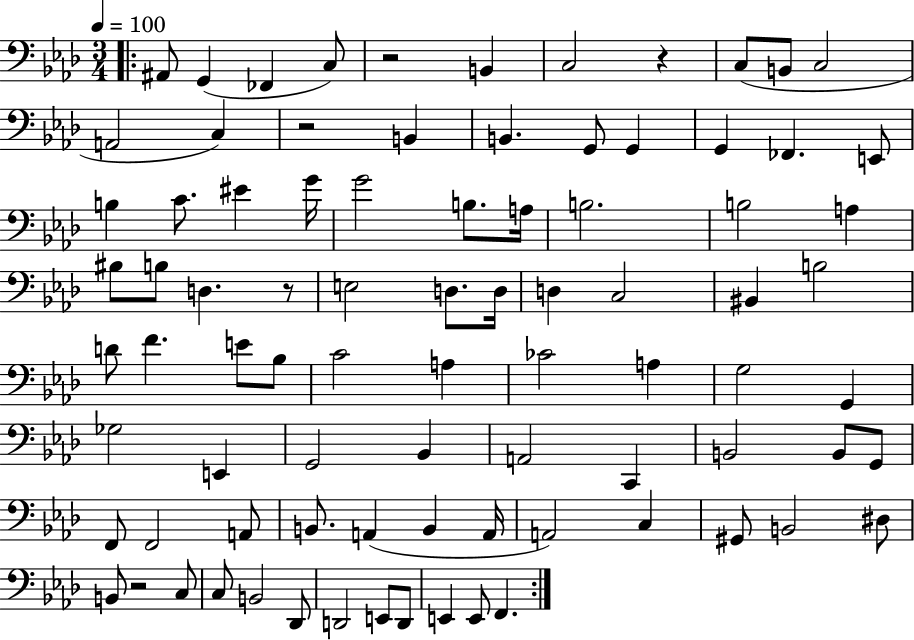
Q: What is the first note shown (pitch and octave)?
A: A#2